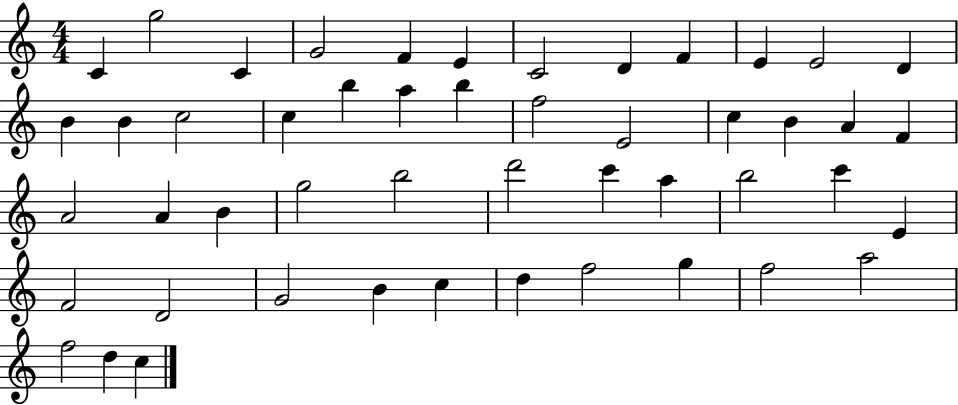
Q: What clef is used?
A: treble